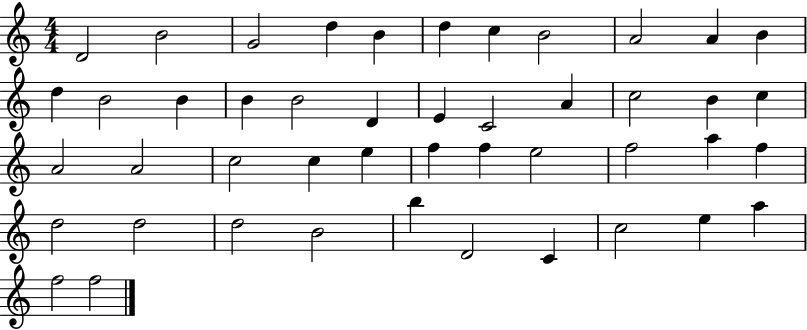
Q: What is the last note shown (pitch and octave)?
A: F5